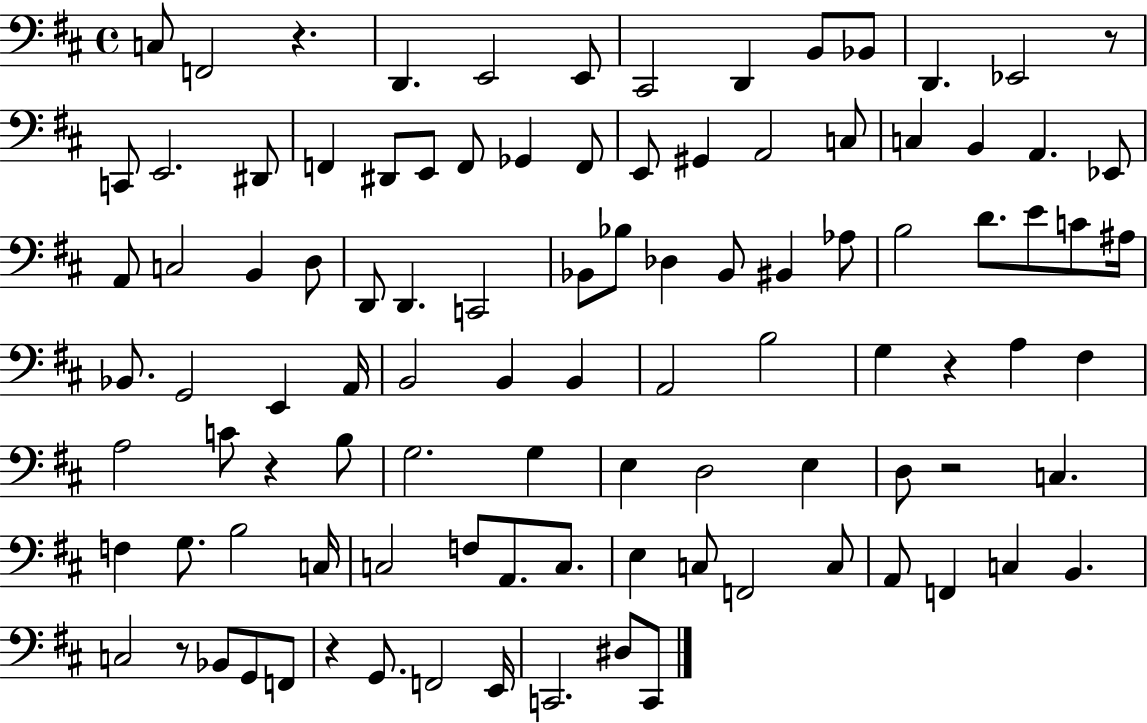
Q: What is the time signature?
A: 4/4